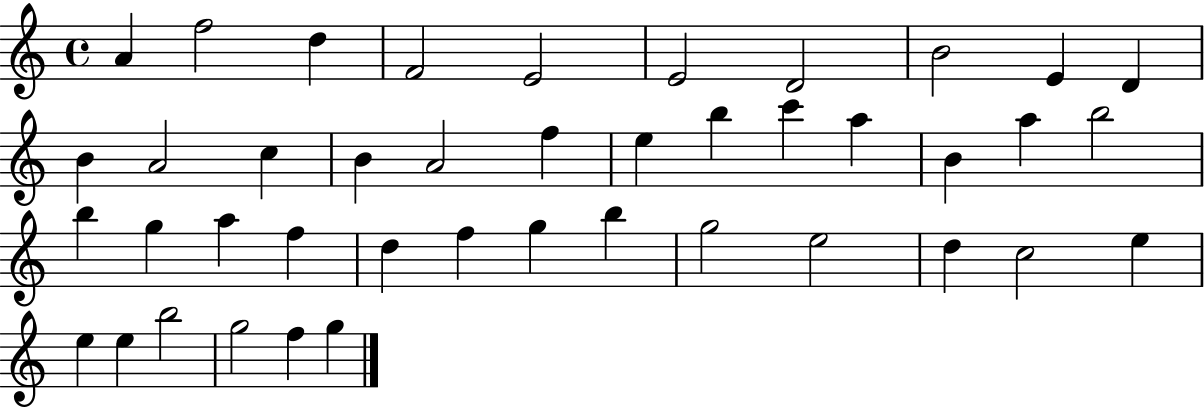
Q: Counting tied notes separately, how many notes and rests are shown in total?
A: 42